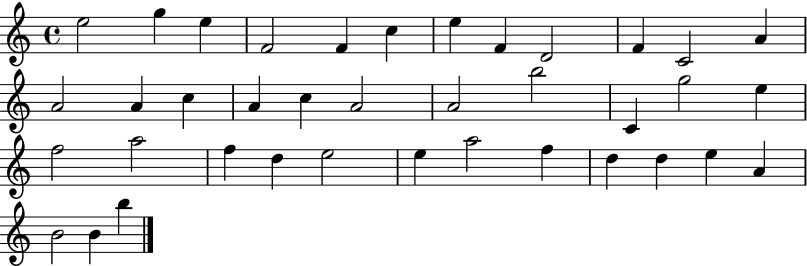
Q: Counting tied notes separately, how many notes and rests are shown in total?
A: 38